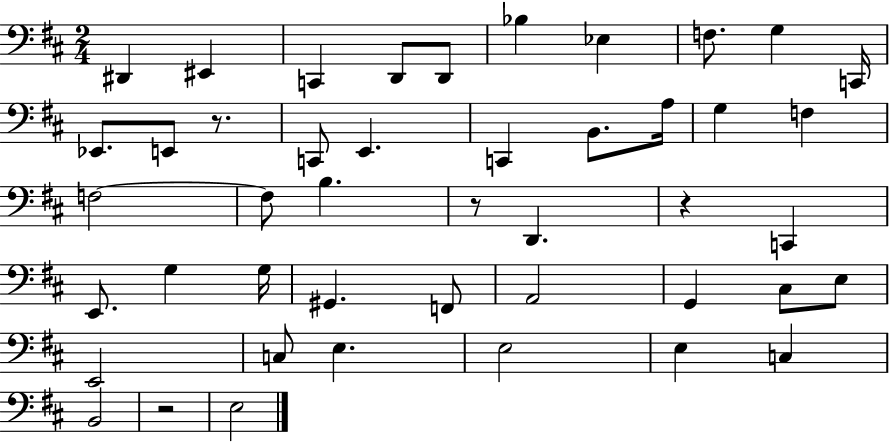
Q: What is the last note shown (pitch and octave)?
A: E3